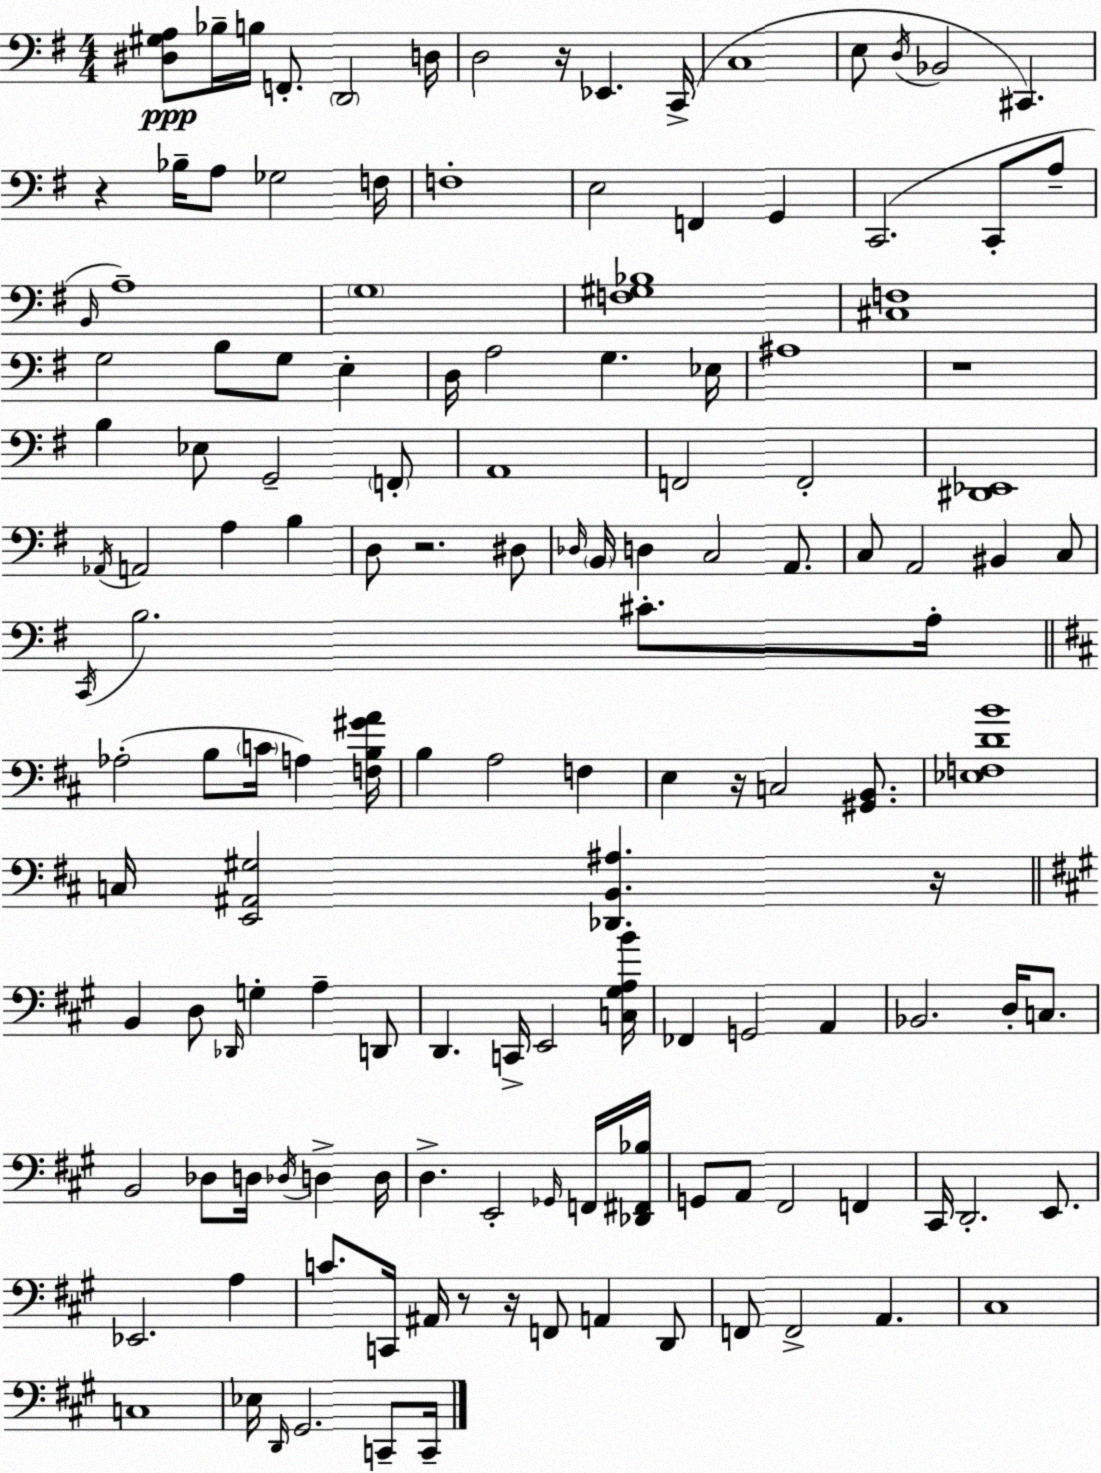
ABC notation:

X:1
T:
M:4/4
L:1/8
K:Em clef=bass
!ppp![^D,^G,A,] !tenuto!_B,/2 =B,/2 .=F,,3/2 =D,,4 =D,/2 | D,4 z/2 _E,,3 (!accent!C,,/2 | C,8 | E, {/D,/2} _B,,4 ^C,,3) |
z2 !tenuto!_B,/2 A, _G,4 =F,/2 | .=F,8 | E,4 =F,,2 G,,2 | (C,,6 .C,, !tenuto!A, |
{B,,/2} !tenuto!A,8) | G,8 | [=F,^G,_B,]8 | [^C,=F,]8 |
G,4 B, G, .E,2 | D,/2 A,4 G,3 _E,/2 | ^A,8 | z8 |
B,2 _E, !tenuto!G,,4 .=F,, | A,,8 | =F,,4 .=F,,4 | [^D,,_E,,]8 |
{/_A,,/2} =A,,4 =A,2 B,2 | D, z6 ^D, | {_D,/2} B,,/2 =D,2 C,4 A,,3/2 | C, A,,4 ^B,,2 C, |
{/C,,/2} B,6 .^C3/2 .A,/2 ||
K:Bm clef=bass
(._A,4 B, =C/2 =A,2) [=F,B,^G=A]/2 | B,2 A,4 =F,2 | E,2 z/2 =C,4 [^G,,B,,]3/2 | [_E,=F,DB]8 |
=C,/2 [E,,^A,,^G,]4 [_D,,B,,^A,]3 z/2 ||
K:A clef=bass
B,,2 D, {_D,,/2} .=G,2 !tenuto!A,2 =D,, | D,,3 !accent!=C,,/2 E,,4 [=C,G,A,B]/2 | _F,,2 =G,,4 A,,2 | _B,,6 .D,/2 =C,3/2 |
B,,4 _D, =D,/2 {/_D,/2} !accent!=D,2 =D,/2 | !accent!D,3 .E,,4 {_G,,/2} =F,,/2 [_D,,^F,,_B,]/2 | =G,, A,, F,,4 =F,,2 | C,,/2 .D,,6 E,,3/2 |
_E,,6 A,2 | =C3/2 =C,,/2 ^A,,/2 z z/2 =F,, =A,,2 D,, | =F,, !accent!=F,,4 A,,3 | C,8 |
=C,8 | _E,/2 {D,,/2} G,,6 !tenuto!=C,, !tenuto!=C,,/2 |]